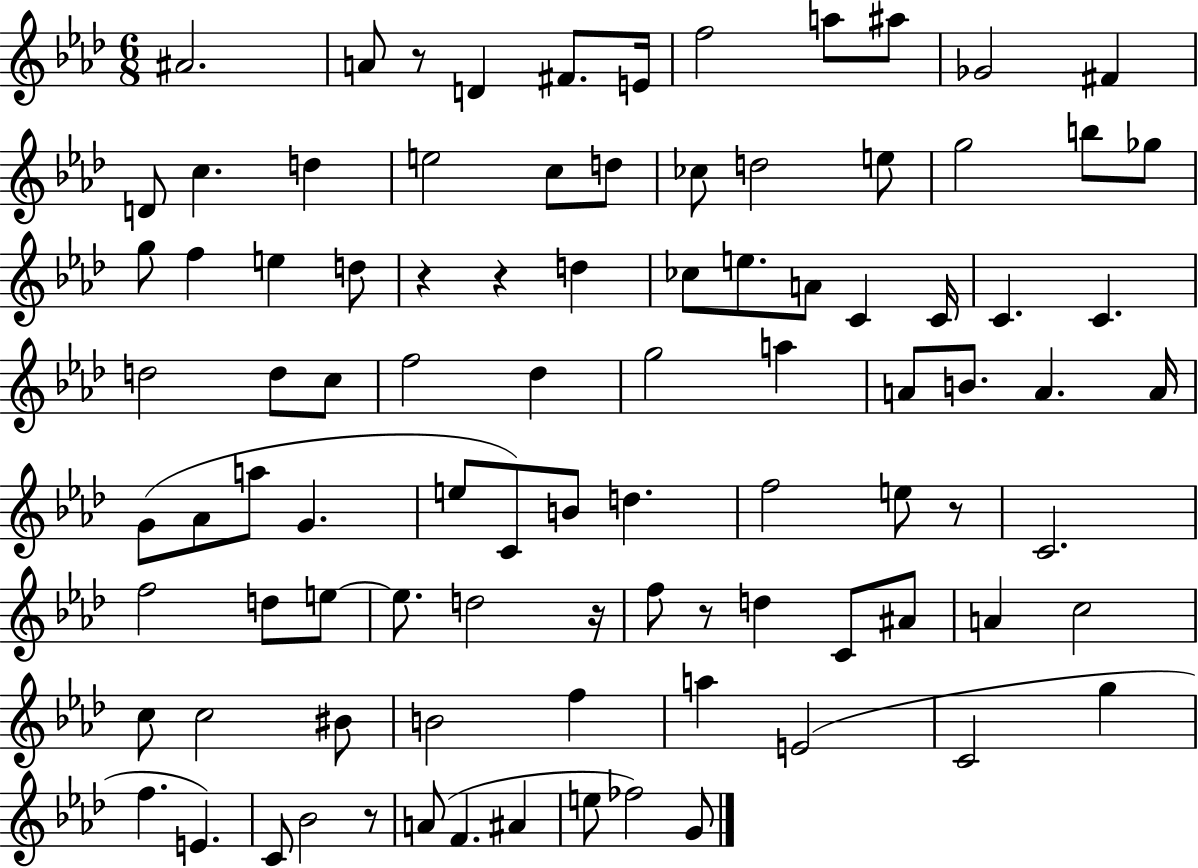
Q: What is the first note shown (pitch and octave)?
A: A#4